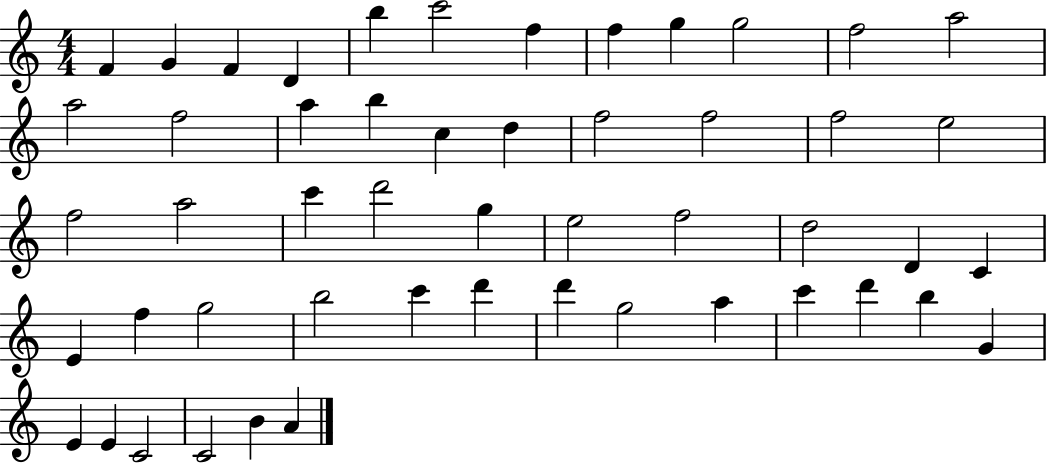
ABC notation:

X:1
T:
M:4/4
L:1/8
K:C
F2 G2 F2 D2 | b2 c'4 f2 | f2 g2 g4 | f4 a4 |
a4 f4 | a2 b2 c2 d2 | f4 f4 | f4 e4 |
f4 a4 | c'2 d'4 g2 | e4 f4 | d4 D2 C2 |
E2 f2 g4 | b4 c'2 d'2 | d'2 g4 a2 | c'2 d'2 b2 G2 |
E2 E2 C4 | C4 B2 A2 |]